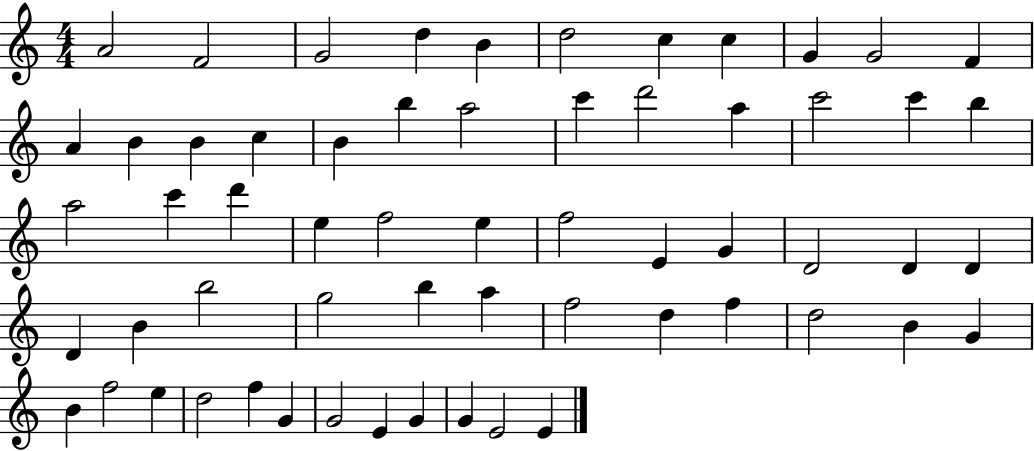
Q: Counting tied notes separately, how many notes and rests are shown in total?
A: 60